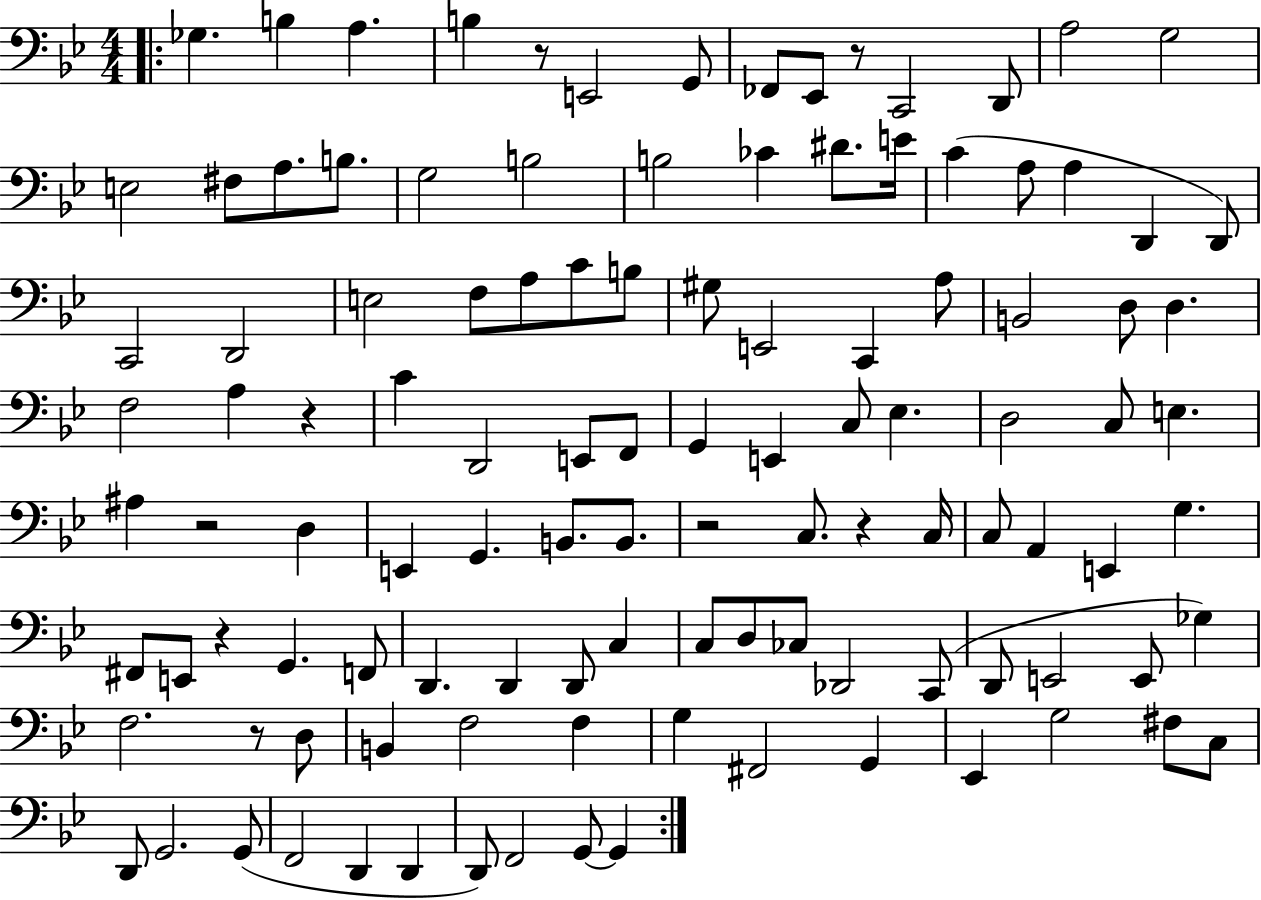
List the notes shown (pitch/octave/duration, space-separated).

Gb3/q. B3/q A3/q. B3/q R/e E2/h G2/e Fb2/e Eb2/e R/e C2/h D2/e A3/h G3/h E3/h F#3/e A3/e. B3/e. G3/h B3/h B3/h Cb4/q D#4/e. E4/s C4/q A3/e A3/q D2/q D2/e C2/h D2/h E3/h F3/e A3/e C4/e B3/e G#3/e E2/h C2/q A3/e B2/h D3/e D3/q. F3/h A3/q R/q C4/q D2/h E2/e F2/e G2/q E2/q C3/e Eb3/q. D3/h C3/e E3/q. A#3/q R/h D3/q E2/q G2/q. B2/e. B2/e. R/h C3/e. R/q C3/s C3/e A2/q E2/q G3/q. F#2/e E2/e R/q G2/q. F2/e D2/q. D2/q D2/e C3/q C3/e D3/e Cb3/e Db2/h C2/e D2/e E2/h E2/e Gb3/q F3/h. R/e D3/e B2/q F3/h F3/q G3/q F#2/h G2/q Eb2/q G3/h F#3/e C3/e D2/e G2/h. G2/e F2/h D2/q D2/q D2/e F2/h G2/e G2/q